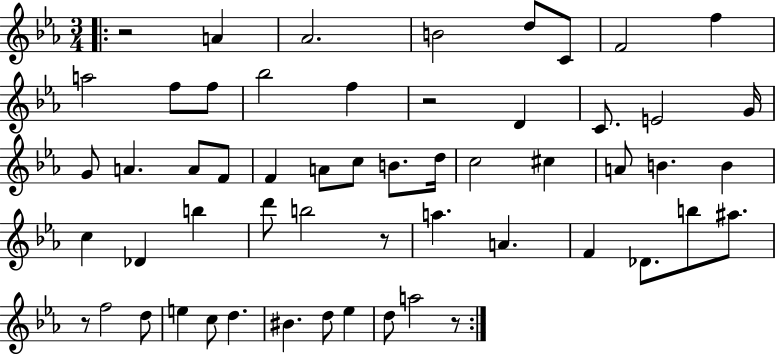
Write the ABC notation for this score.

X:1
T:
M:3/4
L:1/8
K:Eb
|: z4 =A2 | A6 | =B4 d C | F4 f2 |
=a4 f f | b4 f2 | z4 D2 | C3/2 =E4 G/2 |
G =A3 =A F | F2 =A c =B3/2 d/2 | c4 ^c2 | =A =B3 =B2 |
c2 _D2 =b2 | d' =b4 z | =a3 =A3 | F2 _D3/2 =b ^a3/2 |
z f4 d | =e2 c d3 | ^B3 d e2 | d =a4 z :|